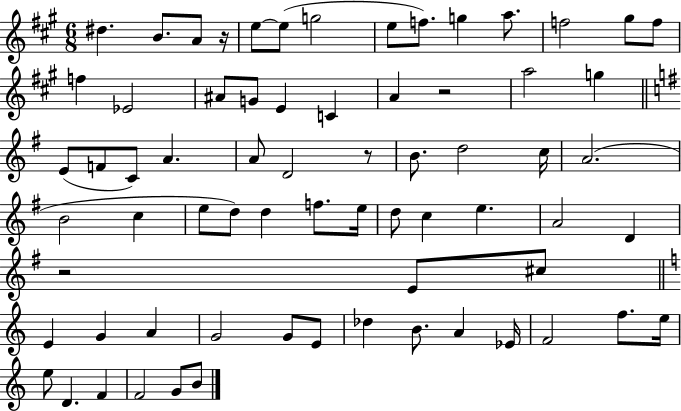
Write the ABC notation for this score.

X:1
T:
M:6/8
L:1/8
K:A
^d3 B3/2 A z/2 | e- (e =g4 | e =f3/2) =g2 a3/2 | =f4 g =f |
=f2 _E4 | ^A =G E2 =C2 | A2 z4 | a4 =g2 ||
K:G
(E =F C) A3 | A D4 z | B3/2 d4 c/2 | (A6 |
B4 c2 | e d) d2 =f3/2 e/2 | d c2 e3 | A4 D2 |
z4 E ^c ||
K:C
E2 G2 A2 | G4 G E | _d2 B3/2 A2 _E/2 | F4 f3/2 e/2 |
e D3 F2 | F4 G B |]